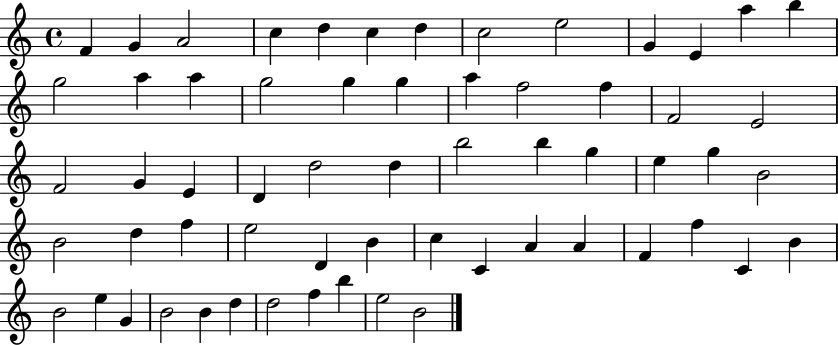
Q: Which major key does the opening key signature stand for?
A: C major